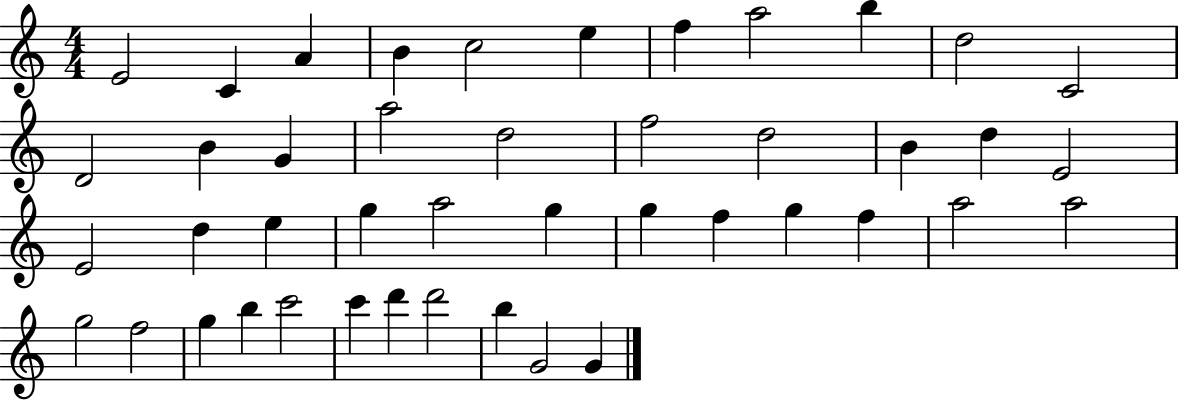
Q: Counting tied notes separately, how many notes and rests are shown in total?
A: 44